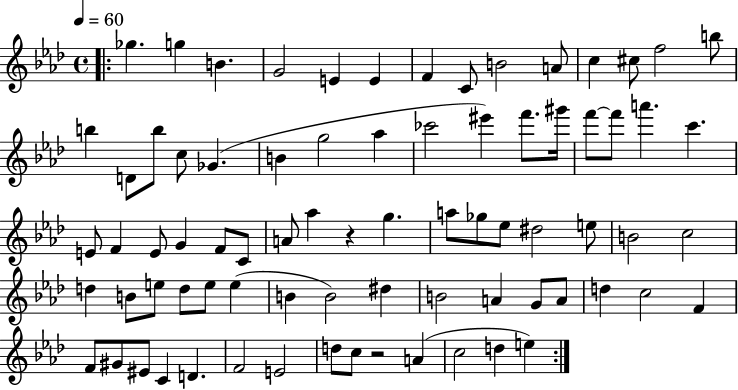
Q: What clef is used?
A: treble